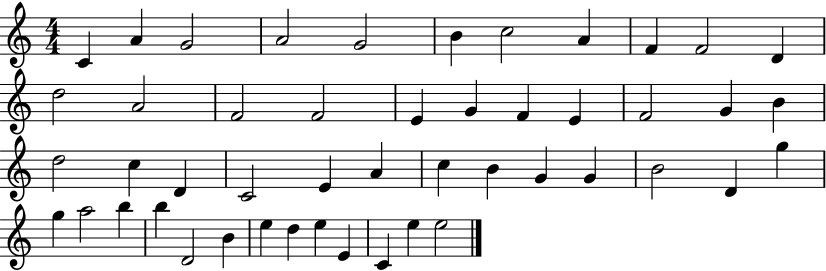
C4/q A4/q G4/h A4/h G4/h B4/q C5/h A4/q F4/q F4/h D4/q D5/h A4/h F4/h F4/h E4/q G4/q F4/q E4/q F4/h G4/q B4/q D5/h C5/q D4/q C4/h E4/q A4/q C5/q B4/q G4/q G4/q B4/h D4/q G5/q G5/q A5/h B5/q B5/q D4/h B4/q E5/q D5/q E5/q E4/q C4/q E5/q E5/h